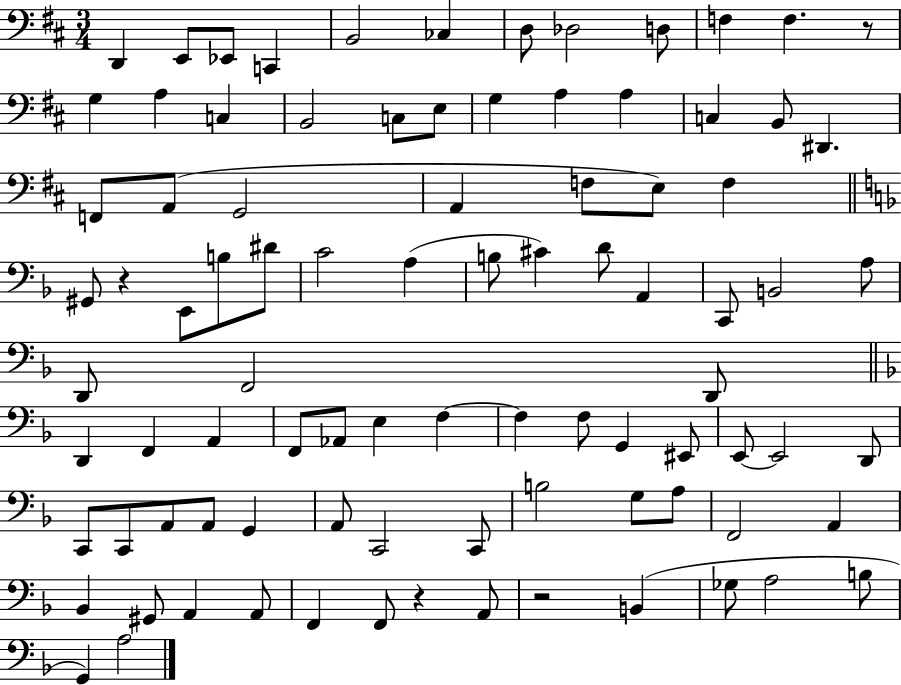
D2/q E2/e Eb2/e C2/q B2/h Cb3/q D3/e Db3/h D3/e F3/q F3/q. R/e G3/q A3/q C3/q B2/h C3/e E3/e G3/q A3/q A3/q C3/q B2/e D#2/q. F2/e A2/e G2/h A2/q F3/e E3/e F3/q G#2/e R/q E2/e B3/e D#4/e C4/h A3/q B3/e C#4/q D4/e A2/q C2/e B2/h A3/e D2/e F2/h D2/e D2/q F2/q A2/q F2/e Ab2/e E3/q F3/q F3/q F3/e G2/q E#2/e E2/e E2/h D2/e C2/e C2/e A2/e A2/e G2/q A2/e C2/h C2/e B3/h G3/e A3/e F2/h A2/q Bb2/q G#2/e A2/q A2/e F2/q F2/e R/q A2/e R/h B2/q Gb3/e A3/h B3/e G2/q A3/h